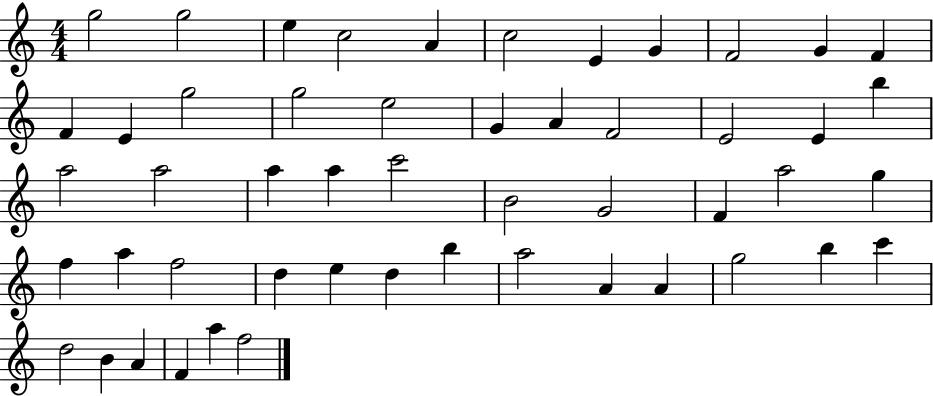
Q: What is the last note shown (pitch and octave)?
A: F5